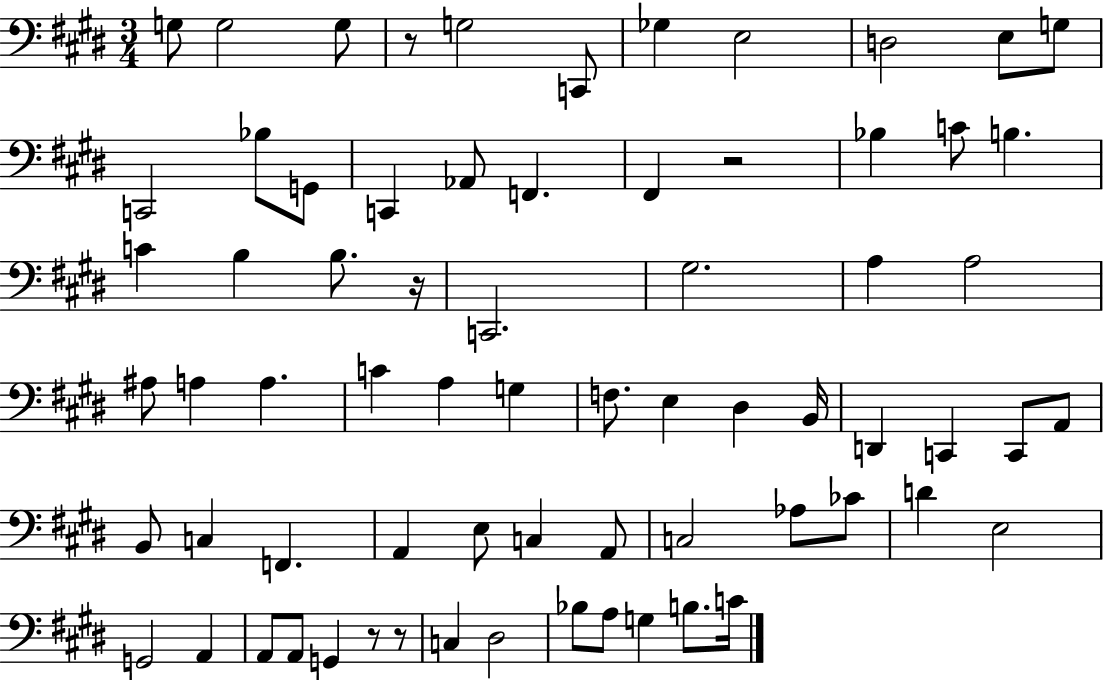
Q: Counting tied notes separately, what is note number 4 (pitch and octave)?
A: G3